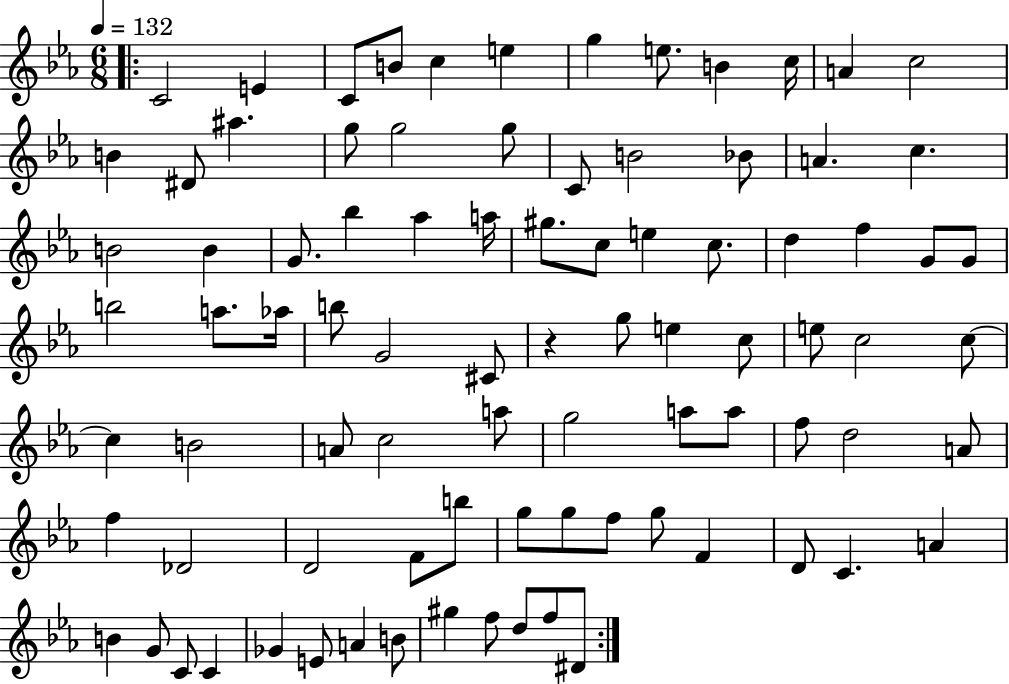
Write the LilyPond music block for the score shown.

{
  \clef treble
  \numericTimeSignature
  \time 6/8
  \key ees \major
  \tempo 4 = 132
  \repeat volta 2 { \bar ".|:" c'2 e'4 | c'8 b'8 c''4 e''4 | g''4 e''8. b'4 c''16 | a'4 c''2 | \break b'4 dis'8 ais''4. | g''8 g''2 g''8 | c'8 b'2 bes'8 | a'4. c''4. | \break b'2 b'4 | g'8. bes''4 aes''4 a''16 | gis''8. c''8 e''4 c''8. | d''4 f''4 g'8 g'8 | \break b''2 a''8. aes''16 | b''8 g'2 cis'8 | r4 g''8 e''4 c''8 | e''8 c''2 c''8~ | \break c''4 b'2 | a'8 c''2 a''8 | g''2 a''8 a''8 | f''8 d''2 a'8 | \break f''4 des'2 | d'2 f'8 b''8 | g''8 g''8 f''8 g''8 f'4 | d'8 c'4. a'4 | \break b'4 g'8 c'8 c'4 | ges'4 e'8 a'4 b'8 | gis''4 f''8 d''8 f''8 dis'8 | }
}